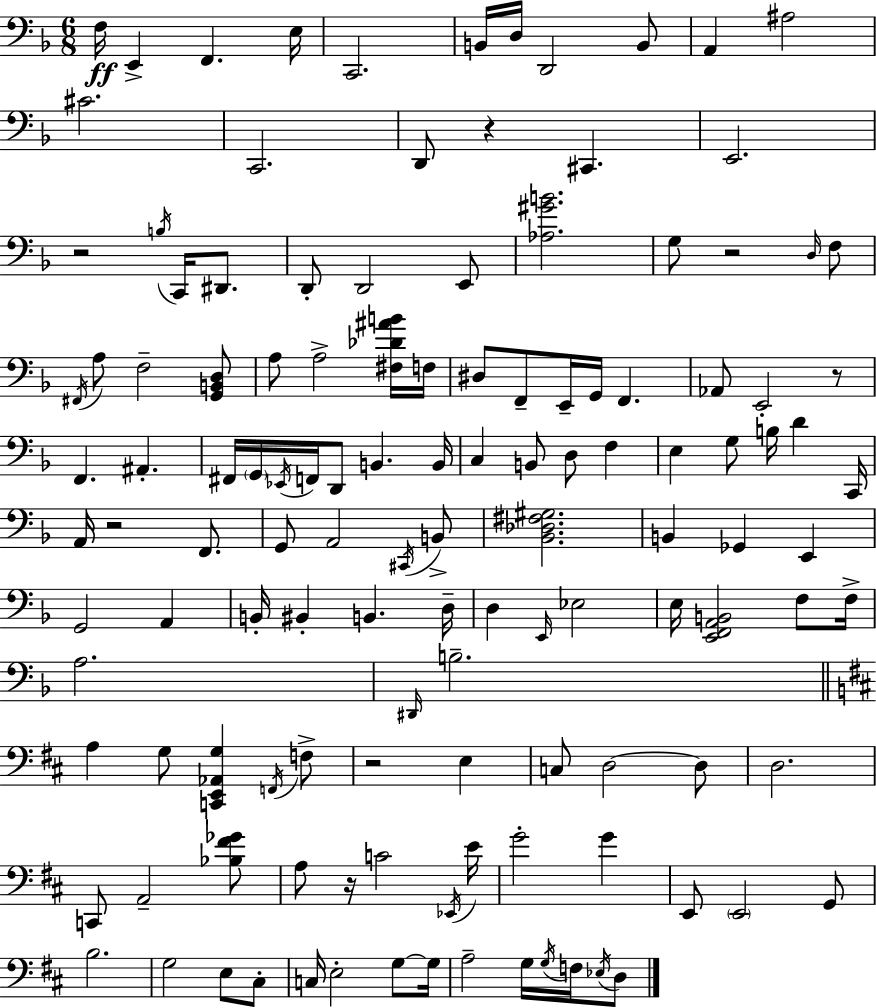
{
  \clef bass
  \numericTimeSignature
  \time 6/8
  \key f \major
  f16\ff e,4-> f,4. e16 | c,2. | b,16 d16 d,2 b,8 | a,4 ais2 | \break cis'2. | c,2. | d,8 r4 cis,4. | e,2. | \break r2 \acciaccatura { b16 } c,16 dis,8. | d,8-. d,2 e,8 | <aes gis' b'>2. | g8 r2 \grace { d16 } f8 | \break \acciaccatura { fis,16 } a8 f2-- <g, b, d>8 | a8 a2-> <fis des' ais' b'>16 f16 | dis8 f,8-- e,16-- g,16 f,4. | aes,8 e,2-. r8 | \break f,4. ais,4.-. | fis,16 \parenthesize g,16 \acciaccatura { ees,16 } f,16 d,8 b,4. b,16 | c4 b,8 d8 f4 | e4 g8 b16 d'4 c,16 | \break a,16 r2 f,8. | g,8 a,2 \acciaccatura { cis,16 } b,8-> | <bes, des fis gis>2. | b,4 ges,4 e,4 | \break g,2 a,4 | b,16-. bis,4-. b,4. d16-- | d4 \grace { e,16 } ees2 | e16 <e, f, a, b,>2 f8 f16-> | \break a2. | \grace { dis,16 } b2.-- | \bar "||" \break \key b \minor a4 g8 <c, e, aes, g>4 \acciaccatura { f,16 } f8-> | r2 e4 | c8 d2~ d8 | d2. | \break c,8 a,2-- <bes fis' ges'>8 | a8 r16 c'2 \acciaccatura { ees,16 } e'16 | g'2-. g'4 | e,8 \parenthesize e,2 g,8 | \break b2. | g2 e8 cis8-. | c16 e2-. g8~ g16 | a2-- g16 \acciaccatura { g16 } f16 \acciaccatura { ees16 } d8 | \break \bar "|."
}